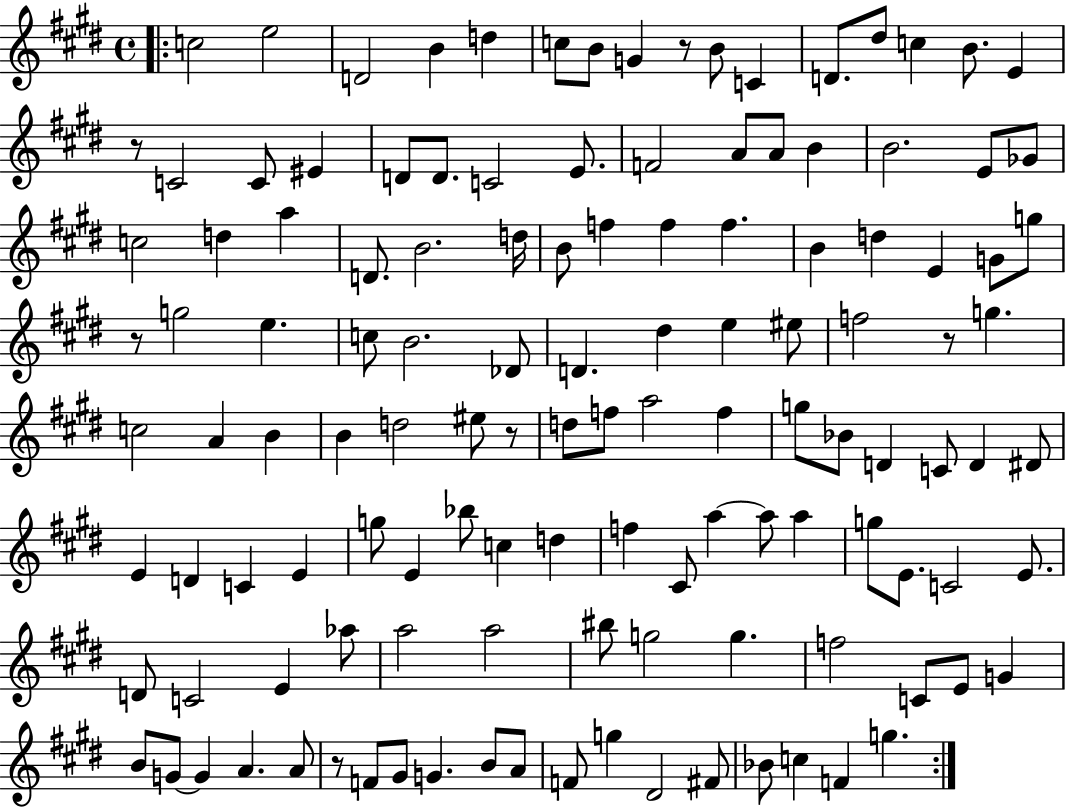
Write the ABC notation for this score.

X:1
T:
M:C
L:1/8
K:E
|: =c4 e4 | =D4 B2 =d2 | =c B =G2 z B =C2 | =D3/2 ^d =c2 B3/2 E2 |
z =C4 =C ^E2 | =D =D3/2 =C4 E3/2 | =F4 A A B2 | B6 E _G |
=c4 =d2 a2 | =D3/2 B6 =d/2 | B =f2 =f2 =f3 | B2 =d2 E2 =G =g |
z =g4 e3 | =c B6 _D | =D3 ^d2 e2 ^e | =f4 z =g3 |
=c4 A2 B2 | B2 =d4 ^e z | =d =f a4 =f2 | =g _B =D2 =C =D2 ^D |
E2 =D2 =C2 E2 | =g E2 _b =c2 =d2 | =f2 C a2- a a2 | =g E3/2 =C4 E3/2 |
=D =C4 E2 _a | a4 a4 | ^b =g4 =g3 | =f4 =C E =G2 |
B =G- =G2 A3 A | z =F G =G3 B A | =F =g2 D4 ^F | _B =c2 =F2 =g3 :|